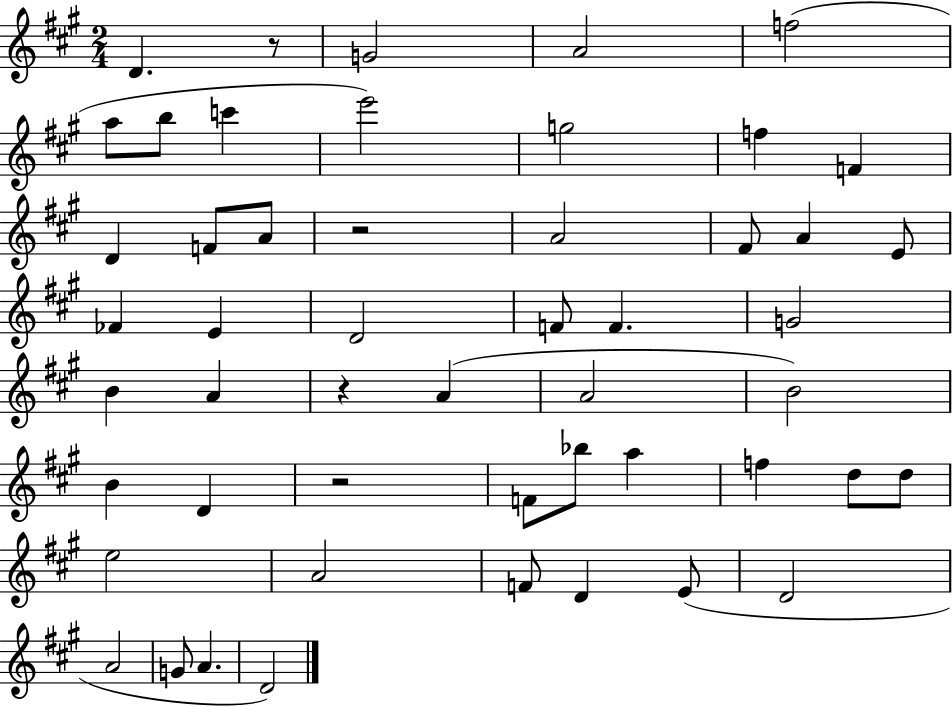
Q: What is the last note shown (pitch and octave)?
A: D4